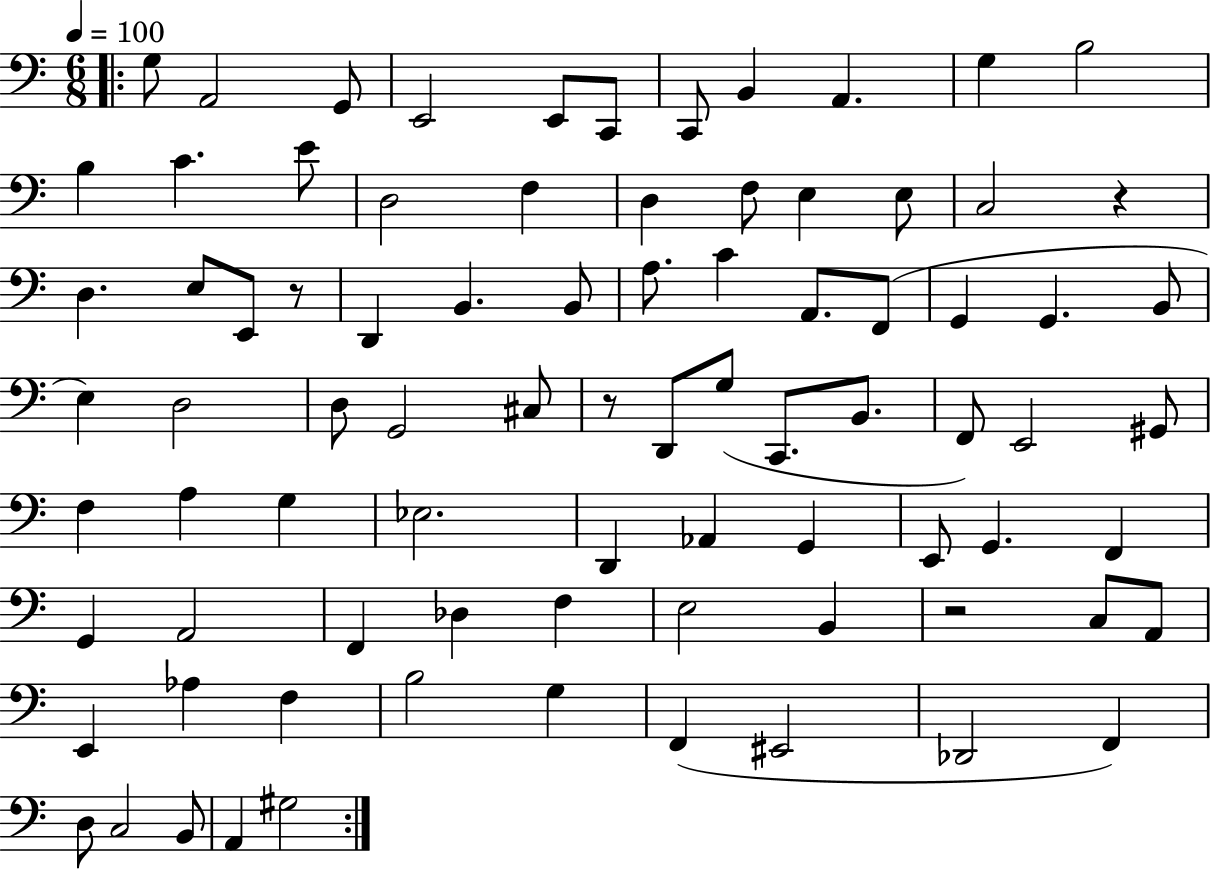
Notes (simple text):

G3/e A2/h G2/e E2/h E2/e C2/e C2/e B2/q A2/q. G3/q B3/h B3/q C4/q. E4/e D3/h F3/q D3/q F3/e E3/q E3/e C3/h R/q D3/q. E3/e E2/e R/e D2/q B2/q. B2/e A3/e. C4/q A2/e. F2/e G2/q G2/q. B2/e E3/q D3/h D3/e G2/h C#3/e R/e D2/e G3/e C2/e. B2/e. F2/e E2/h G#2/e F3/q A3/q G3/q Eb3/h. D2/q Ab2/q G2/q E2/e G2/q. F2/q G2/q A2/h F2/q Db3/q F3/q E3/h B2/q R/h C3/e A2/e E2/q Ab3/q F3/q B3/h G3/q F2/q E#2/h Db2/h F2/q D3/e C3/h B2/e A2/q G#3/h